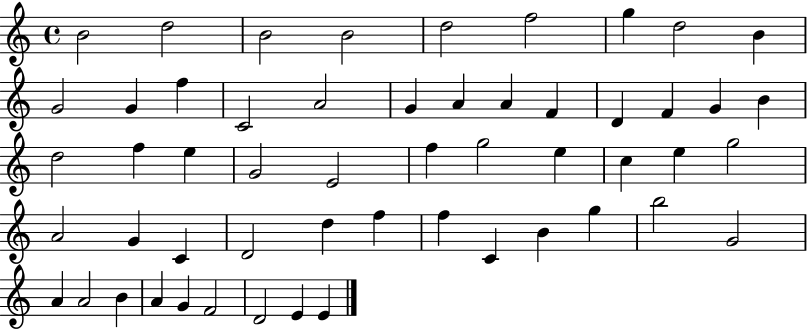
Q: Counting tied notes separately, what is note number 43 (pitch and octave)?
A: G5